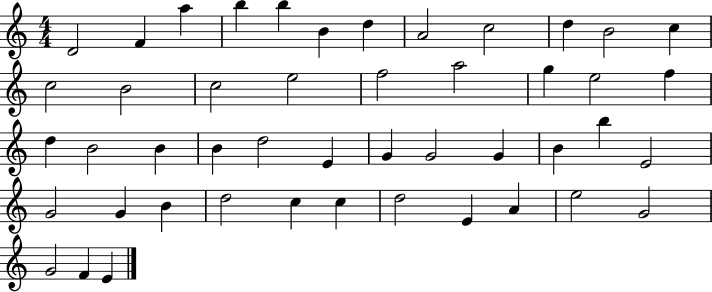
X:1
T:
M:4/4
L:1/8
K:C
D4 F2 a2 | b2 b2 B2 d2 | A4 c4 | d2 B4 c2 |
c4 B4 | c4 e4 | f4 a4 | g2 e4 f2 |
d2 B4 B2 | B2 d4 E2 | G2 G4 G2 | B2 b2 E4 |
G4 G2 B2 | d4 c2 c2 | d4 E2 A2 | e4 G4 |
G4 F2 E2 |]